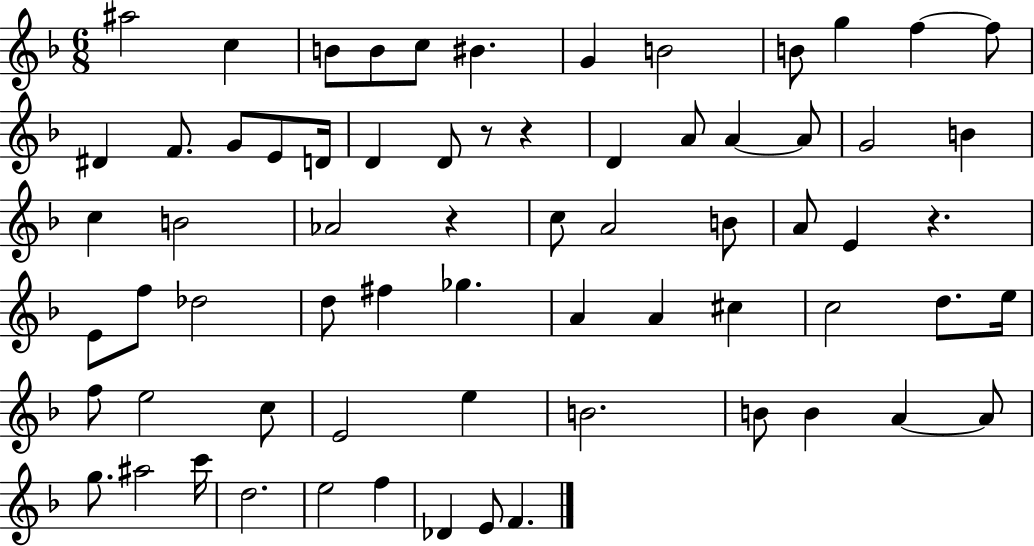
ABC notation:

X:1
T:
M:6/8
L:1/8
K:F
^a4 c2 | =B =B c ^B3 | G2 =B4 | =B g2 f2- f |
^D2 F3/2 G E =D/2 | D2 D z z2 | D2 A A2- A | G4 =B2 |
c2 =B4 | _A4 z2 | c A4 =B | A E2 z3 |
E f _d4 | d ^f2 _g3 | A2 A2 ^c2 | c4 d3/2 e/2 |
f e4 c | E4 e2 | =B6 | =B =B2 A2- A |
g3/2 ^a4 c'/2 | d6 | e4 f2 | _D2 E F3 |]